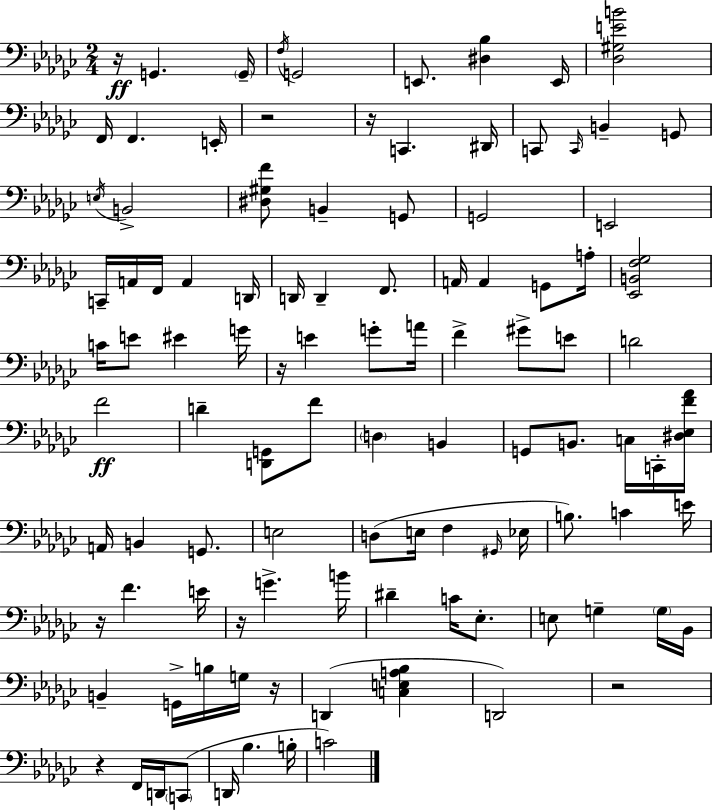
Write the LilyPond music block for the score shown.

{
  \clef bass
  \numericTimeSignature
  \time 2/4
  \key ees \minor
  r16\ff g,4. \parenthesize g,16-- | \acciaccatura { f16 } g,2 | e,8. <dis bes>4 e,16 | <des gis e' b'>2 | \break f,16 f,4. e,16-. | r2 | r16 c,4. dis,16 | c,8 \grace { c,16 } b,4-- g,8 | \break \acciaccatura { e16 } b,2-> | <dis gis f'>8 b,4-- g,8 | g,2 | e,2 | \break c,16-- a,16 f,16 a,4 d,16 | d,16 d,4-- f,8. | a,16 a,4 g,8 a16-. | <ees, b, f ges>2 | \break c'16 e'8 eis'4 g'16 | r16 e'4 g'8-. a'16 | f'4-> gis'8-> e'8 | d'2 | \break f'2\ff | d'4-- <d, g,>8 f'8 | \parenthesize d4 b,4 | g,8 b,8. c16 c,16-. <dis ees f' aes'>16 | \break a,16 b,4 g,8. | e2 | d8( e16 f4 \grace { gis,16 } ees16 | b8.) c'4 e'16 | \break r16 f'4. e'16 | r16 g'4.-> b'16 | dis'4-- c'16 ees8.-. | e8 g4-- \parenthesize g16 bes,16 | \break b,4-- g,16-> b16 g16 r16 | d,4( <c e a bes>4 | d,2) | r2 | \break r4 f,16 d,16 \parenthesize c,8( | d,16 bes4. b16-. | c'2) | \bar "|."
}